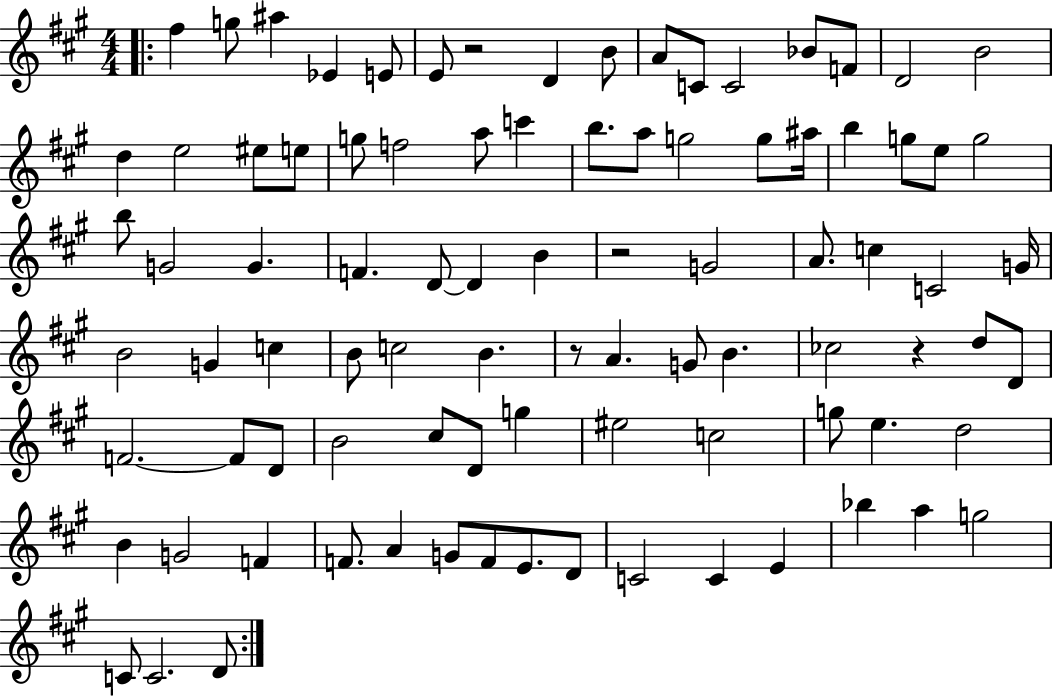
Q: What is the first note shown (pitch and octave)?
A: F#5